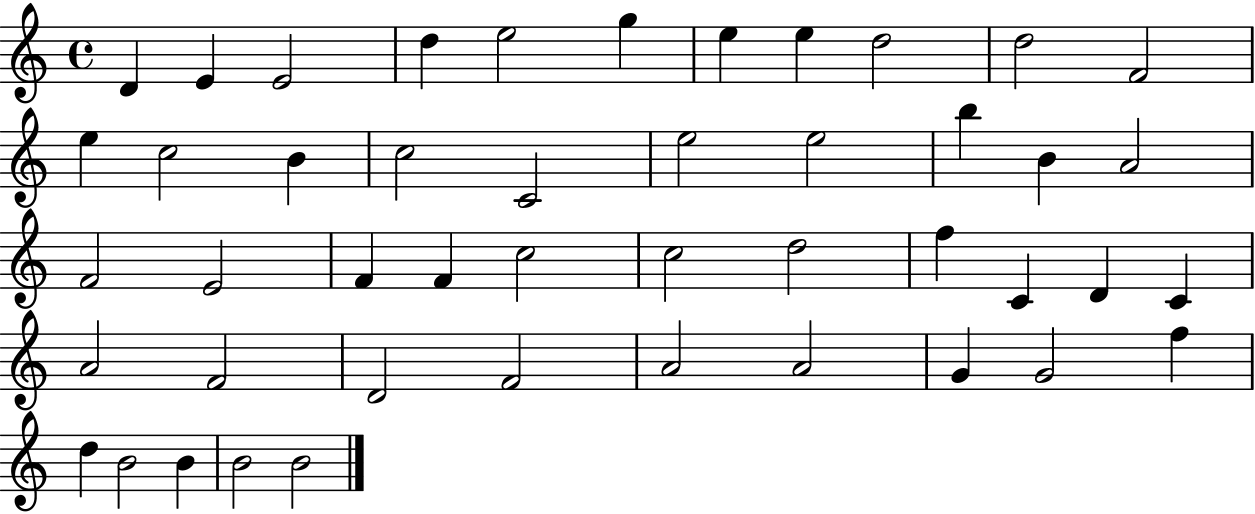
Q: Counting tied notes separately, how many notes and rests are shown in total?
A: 46